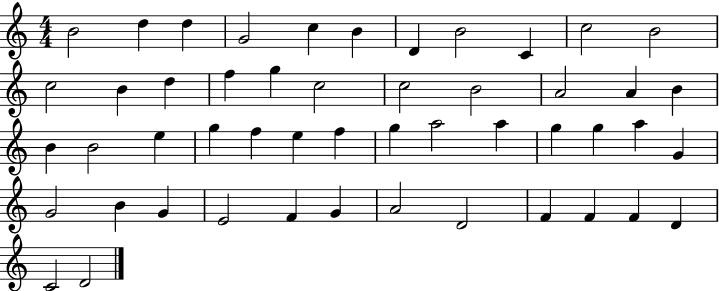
X:1
T:
M:4/4
L:1/8
K:C
B4 d2 d2 | G4 c2 B2 | D2 B4 C2 | c4 B4 |
c4 B2 d2 | f2 g2 c4 | c4 B4 | A4 A2 B2 |
B2 B4 e2 | g2 f2 e2 f2 | g2 a4 a2 | g2 g2 a2 G2 |
G4 B2 G2 | E4 F2 G2 | A4 D4 | F2 F2 F2 D2 |
C4 D4 |]